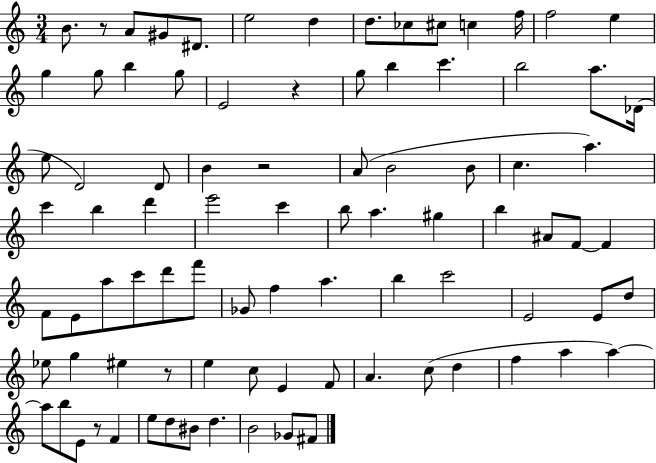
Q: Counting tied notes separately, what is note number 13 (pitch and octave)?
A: E5